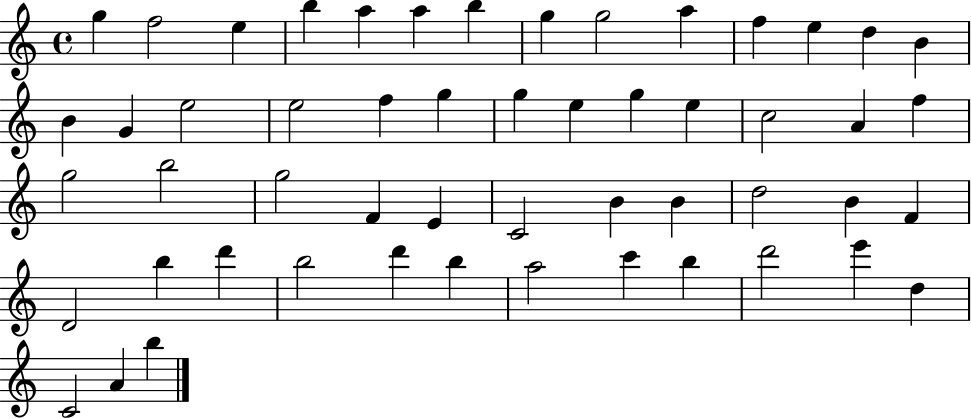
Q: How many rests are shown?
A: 0